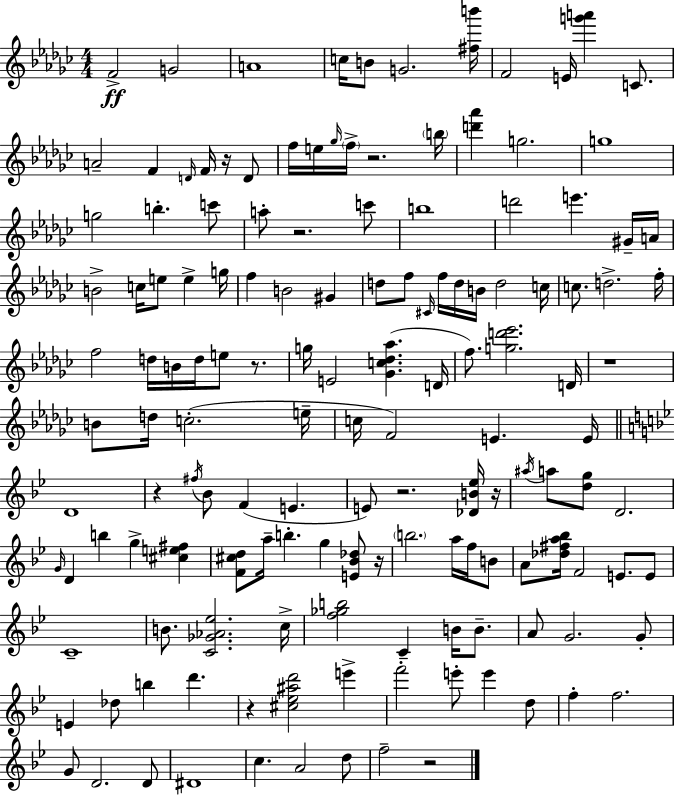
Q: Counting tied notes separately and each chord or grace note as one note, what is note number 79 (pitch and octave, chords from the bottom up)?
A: E4